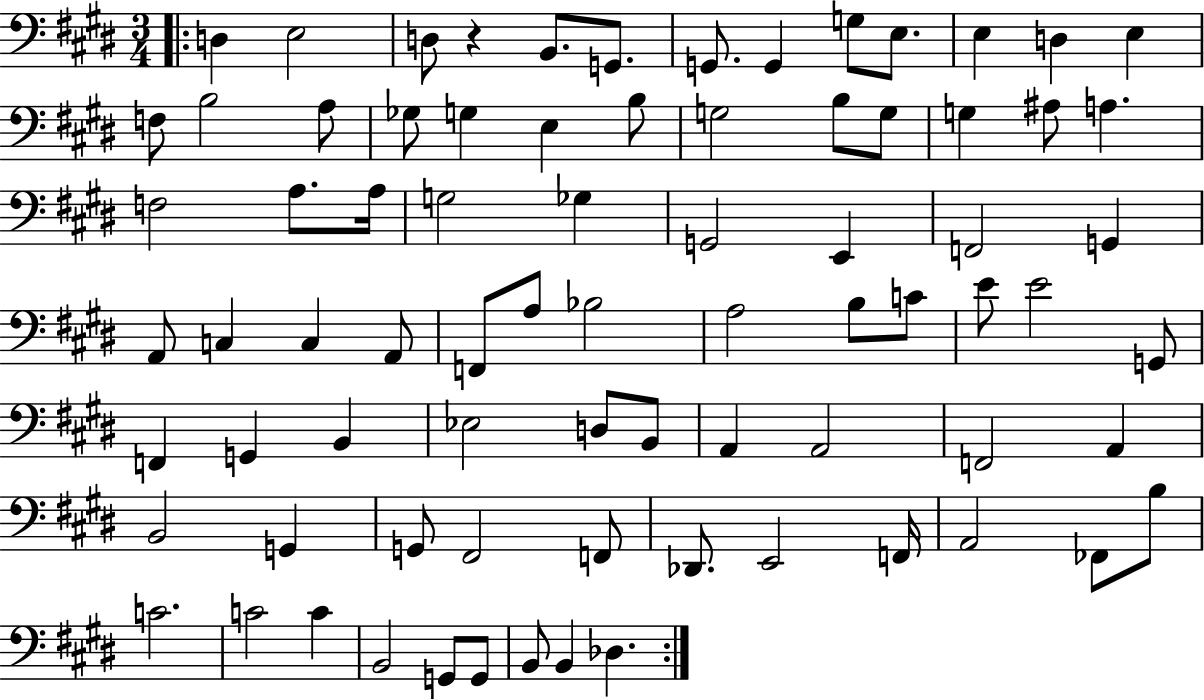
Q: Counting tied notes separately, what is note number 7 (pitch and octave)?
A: G2